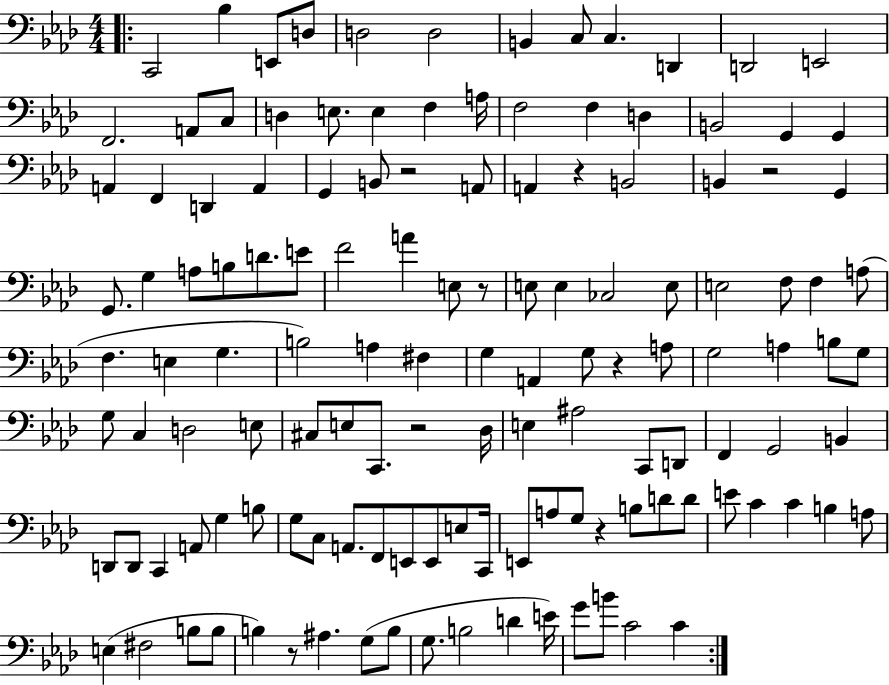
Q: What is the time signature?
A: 4/4